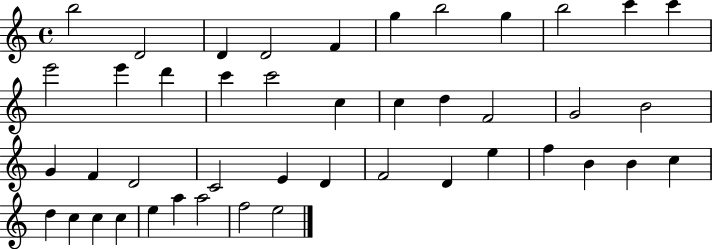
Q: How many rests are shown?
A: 0